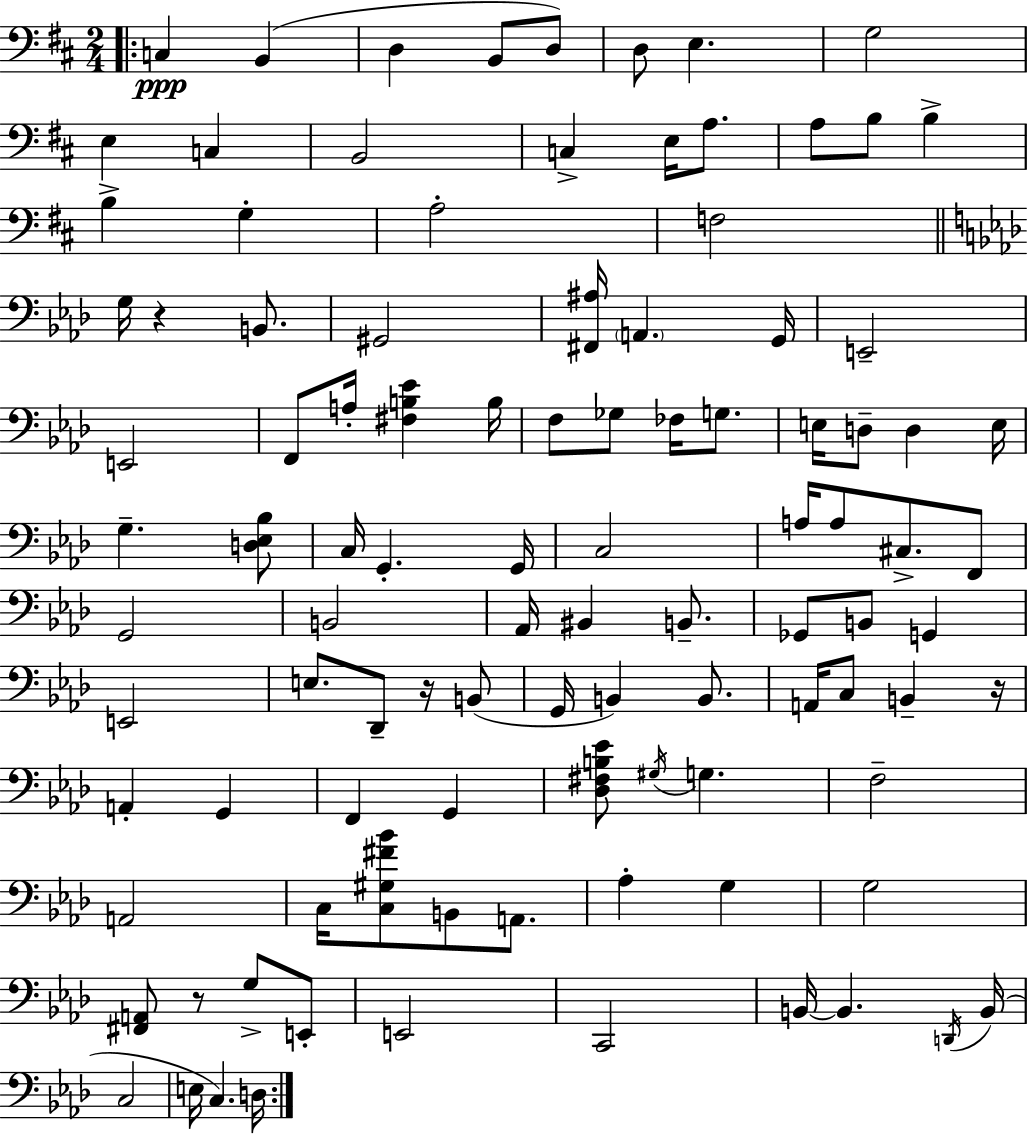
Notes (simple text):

C3/q B2/q D3/q B2/e D3/e D3/e E3/q. G3/h E3/q C3/q B2/h C3/q E3/s A3/e. A3/e B3/e B3/q B3/q G3/q A3/h F3/h G3/s R/q B2/e. G#2/h [F#2,A#3]/s A2/q. G2/s E2/h E2/h F2/e A3/s [F#3,B3,Eb4]/q B3/s F3/e Gb3/e Fb3/s G3/e. E3/s D3/e D3/q E3/s G3/q. [D3,Eb3,Bb3]/e C3/s G2/q. G2/s C3/h A3/s A3/e C#3/e. F2/e G2/h B2/h Ab2/s B#2/q B2/e. Gb2/e B2/e G2/q E2/h E3/e. Db2/e R/s B2/e G2/s B2/q B2/e. A2/s C3/e B2/q R/s A2/q G2/q F2/q G2/q [Db3,F#3,B3,Eb4]/e {G#3/s} G3/q. F3/h A2/h C3/s [C3,G#3,F#4,Bb4]/e B2/e A2/e. Ab3/q G3/q G3/h [F#2,A2]/e R/e G3/e E2/e E2/h C2/h B2/s B2/q. {D2/s} B2/s C3/h E3/s C3/q. D3/s